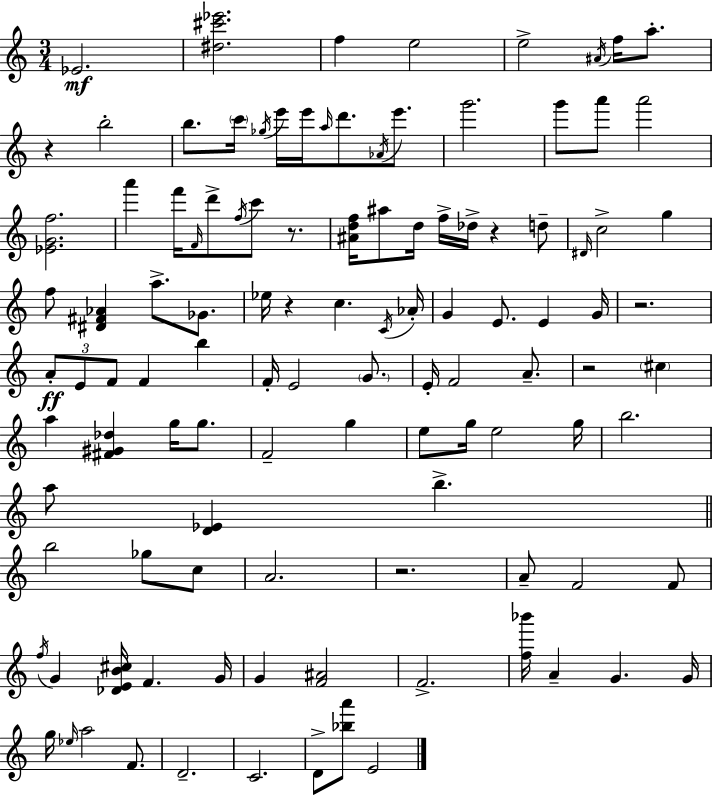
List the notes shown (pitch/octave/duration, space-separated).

Eb4/h. [D#5,C#6,Eb6]/h. F5/q E5/h E5/h {A#4/s} F5/s A5/e. R/q B5/h B5/e. C6/s {Gb5/s} E6/s E6/s {A5/s} D6/e. {Ab4/s} E6/e. G6/h. G6/e A6/e A6/h [Eb4,G4,F5]/h. A6/q F6/s {F4/s} D6/e {F5/s} C6/e R/e. [A#4,D5,F5]/s A#5/e D5/s F5/s Db5/s R/q D5/e {D#4/s} C5/h G5/q F5/e [D#4,F#4,Ab4]/q A5/e. Gb4/e. Eb5/s R/q C5/q. {C4/s} Ab4/s G4/q E4/e. E4/q G4/s R/h. 3(A4/e E4/e F4/e) F4/q B5/q F4/s E4/h G4/e. E4/s F4/h A4/e. R/h C#5/q A5/q [F#4,G#4,Db5]/q G5/s G5/e. F4/h G5/q E5/e G5/s E5/h G5/s B5/h. A5/e [D4,Eb4]/q B5/q. B5/h Gb5/e C5/e A4/h. R/h. A4/e F4/h F4/e {F5/s} G4/q [Db4,E4,B4,C#5]/s F4/q. G4/s G4/q [F4,A#4]/h F4/h. [F5,Bb6]/s A4/q G4/q. G4/s G5/s {Eb5/s} A5/h F4/e. D4/h. C4/h. D4/e [Bb5,A6]/e E4/h